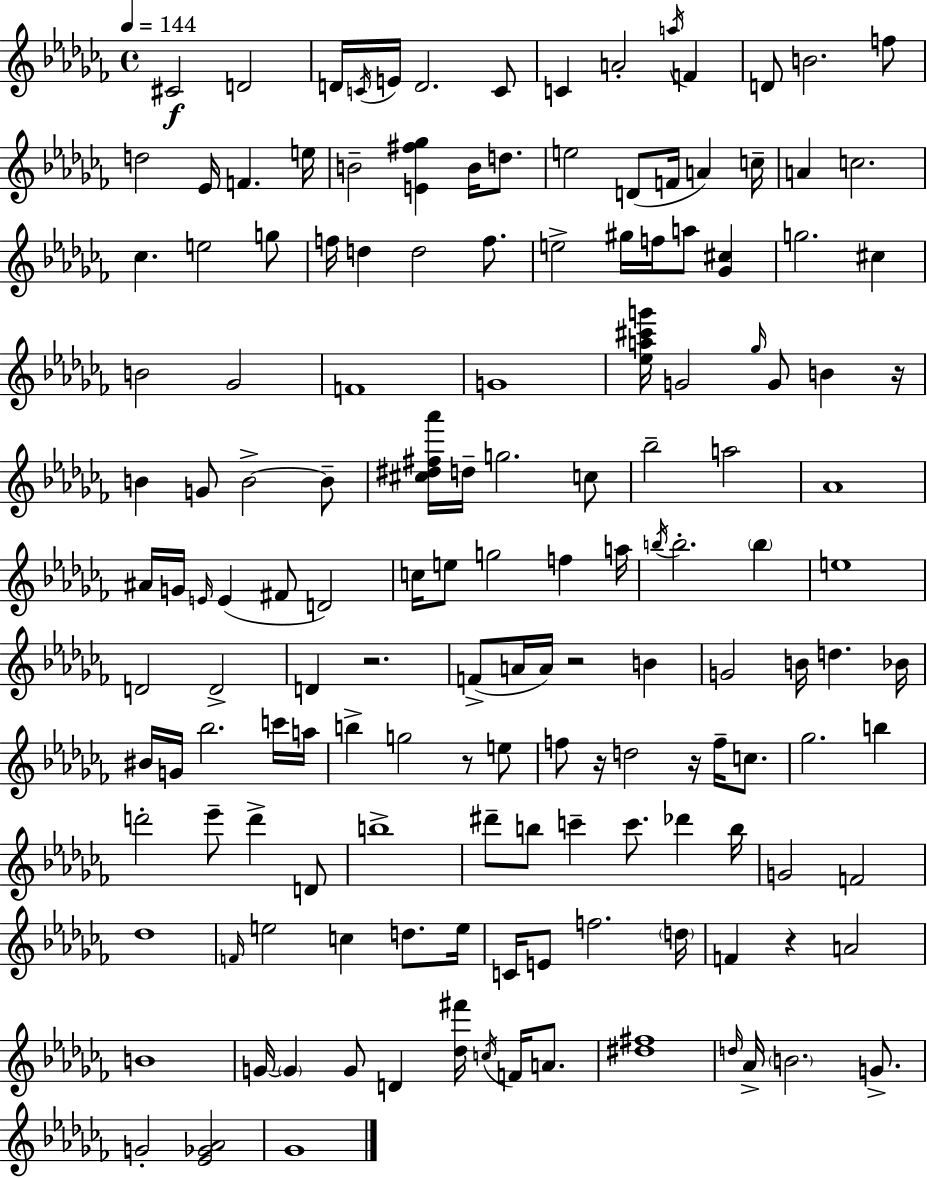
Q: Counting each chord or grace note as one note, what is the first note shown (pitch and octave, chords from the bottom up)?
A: C#4